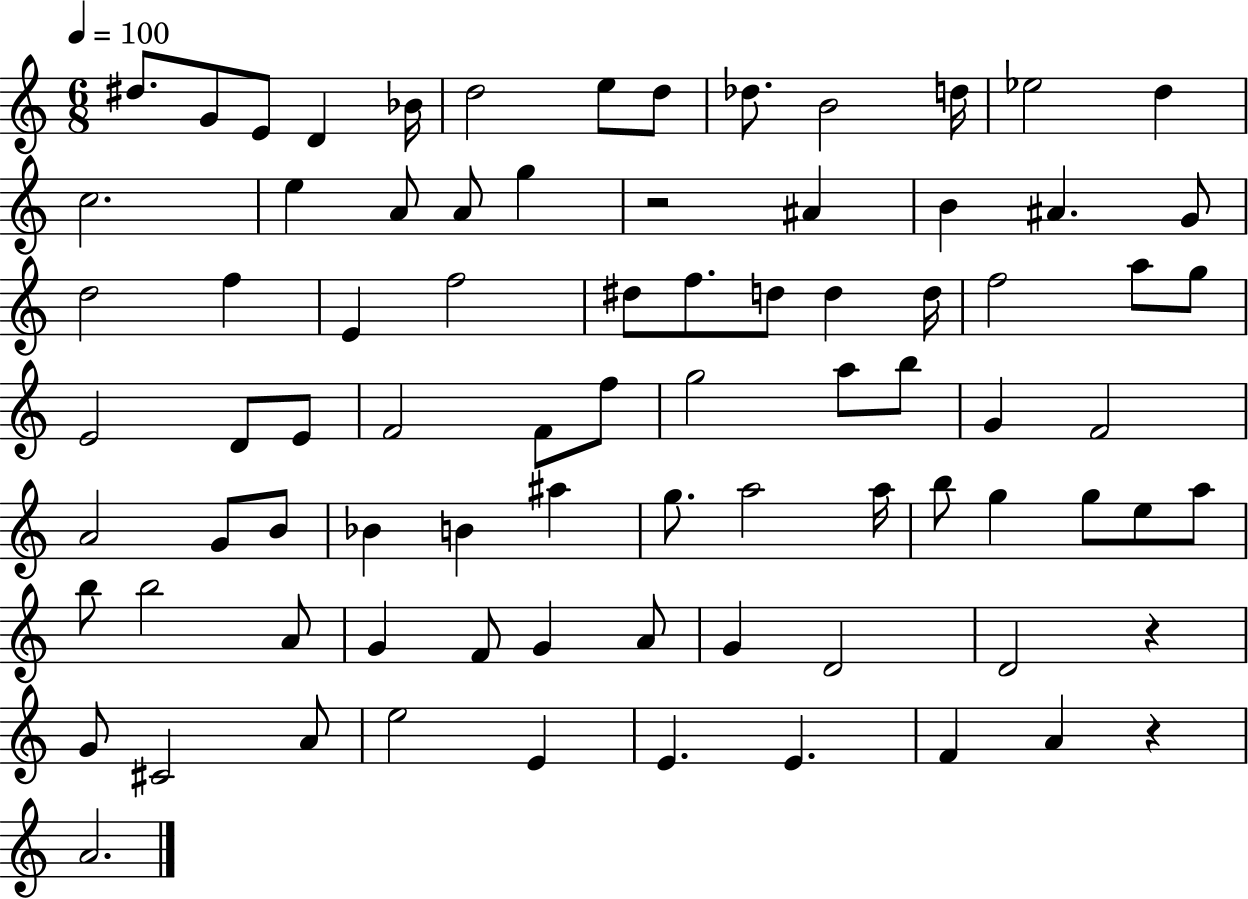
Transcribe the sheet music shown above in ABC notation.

X:1
T:
M:6/8
L:1/8
Q:1/4=100
K:C
^d3/2 G E =D2 _B/2 | d4 e d | _d3/2 B4 =d/2 | _e4 d2 |
c6 | e2 A A g2 | z4 ^A2 | B2 ^A3 G |
d4 f2 | E2 f4 | ^d f3/2 =d =d2 =d/2 | f4 a g |
E4 D E | F4 F f | g4 a b | G2 F4 |
A4 G B | _B2 =B2 ^a2 | g3/2 a4 a/2 | b g2 g e a |
b b4 A | G2 F G2 A | G2 D4 | D4 z2 |
G ^C4 A | e4 E2 | E3 E3 | F2 A2 z2 |
A6 |]